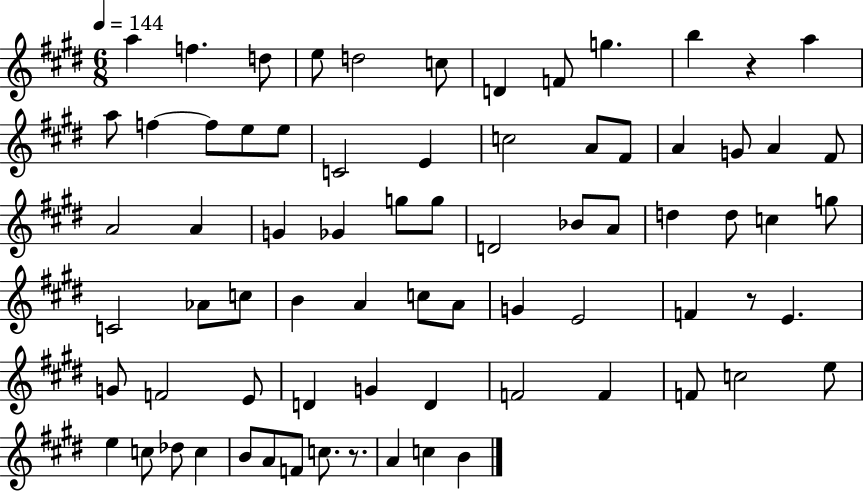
{
  \clef treble
  \numericTimeSignature
  \time 6/8
  \key e \major
  \tempo 4 = 144
  a''4 f''4. d''8 | e''8 d''2 c''8 | d'4 f'8 g''4. | b''4 r4 a''4 | \break a''8 f''4~ f''8 e''8 e''8 | c'2 e'4 | c''2 a'8 fis'8 | a'4 g'8 a'4 fis'8 | \break a'2 a'4 | g'4 ges'4 g''8 g''8 | d'2 bes'8 a'8 | d''4 d''8 c''4 g''8 | \break c'2 aes'8 c''8 | b'4 a'4 c''8 a'8 | g'4 e'2 | f'4 r8 e'4. | \break g'8 f'2 e'8 | d'4 g'4 d'4 | f'2 f'4 | f'8 c''2 e''8 | \break e''4 c''8 des''8 c''4 | b'8 a'8 f'8 c''8. r8. | a'4 c''4 b'4 | \bar "|."
}